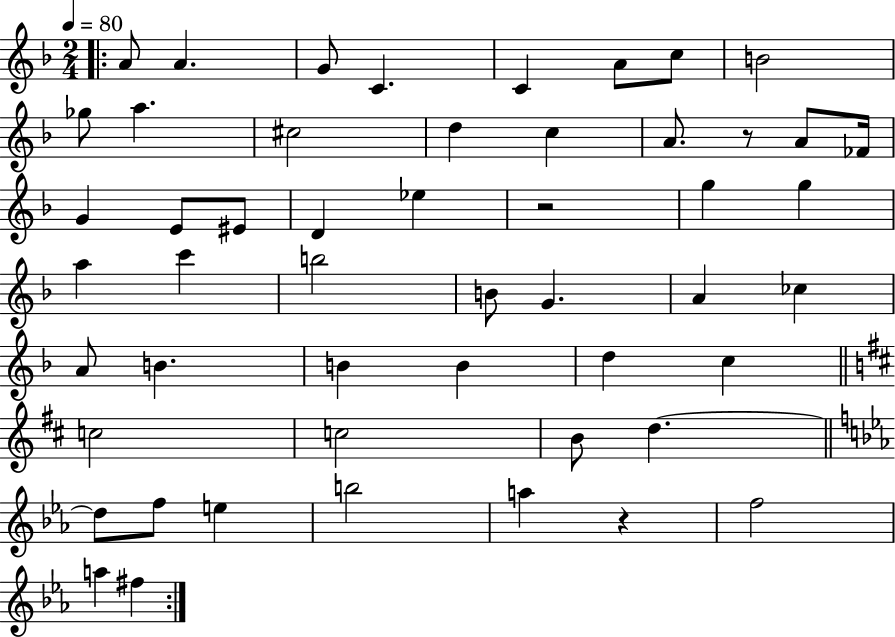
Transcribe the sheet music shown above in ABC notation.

X:1
T:
M:2/4
L:1/8
Q:1/4=80
K:F
|: A A3 | G C3 | C2 A c | =B4 |
_g a3 | ^c4 | d2 c2 | A3/2 z A _F/2 |
G2 E ^E | D2 _e2 | z4 | g2 g2 |
a2 c'2 | =b4 | =B G3 | A2 _c2 |
A =B3 | =B2 =B2 | d2 c2 ||
K:D
=c4 | =c4 | B d3- ||
K:Cm
d f =e2 | =b4 | =a2 z2 | f4 |
=a2 ^f2 :|